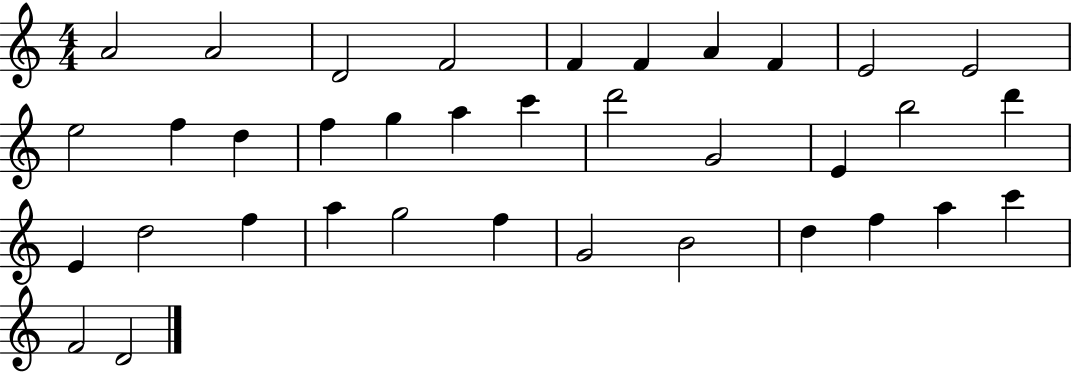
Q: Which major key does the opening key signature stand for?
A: C major